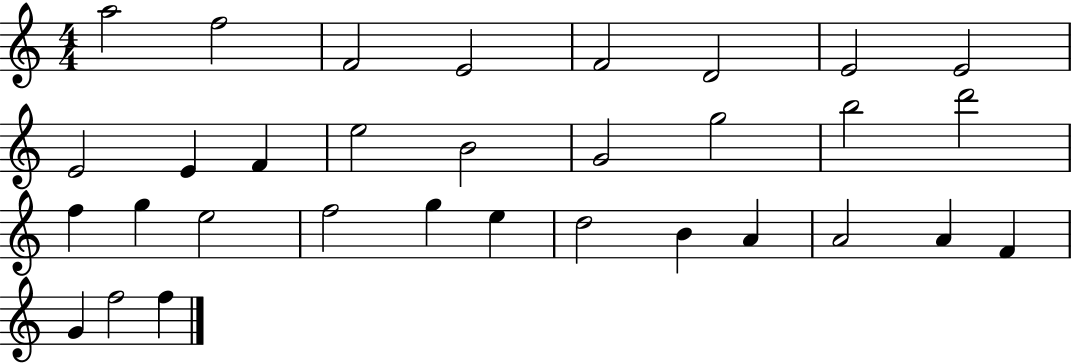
{
  \clef treble
  \numericTimeSignature
  \time 4/4
  \key c \major
  a''2 f''2 | f'2 e'2 | f'2 d'2 | e'2 e'2 | \break e'2 e'4 f'4 | e''2 b'2 | g'2 g''2 | b''2 d'''2 | \break f''4 g''4 e''2 | f''2 g''4 e''4 | d''2 b'4 a'4 | a'2 a'4 f'4 | \break g'4 f''2 f''4 | \bar "|."
}